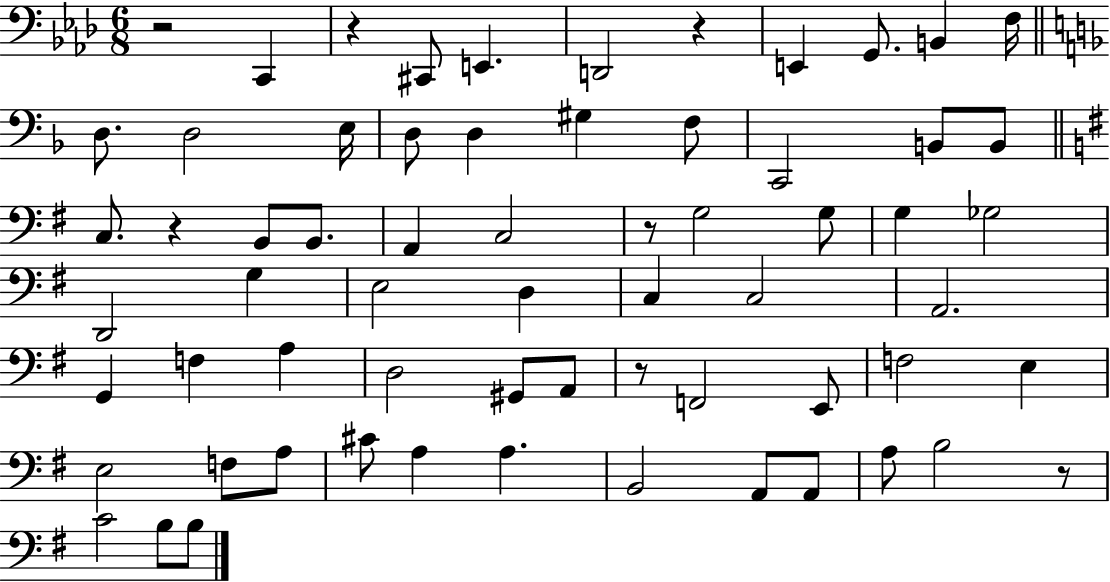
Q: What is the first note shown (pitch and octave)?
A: C2